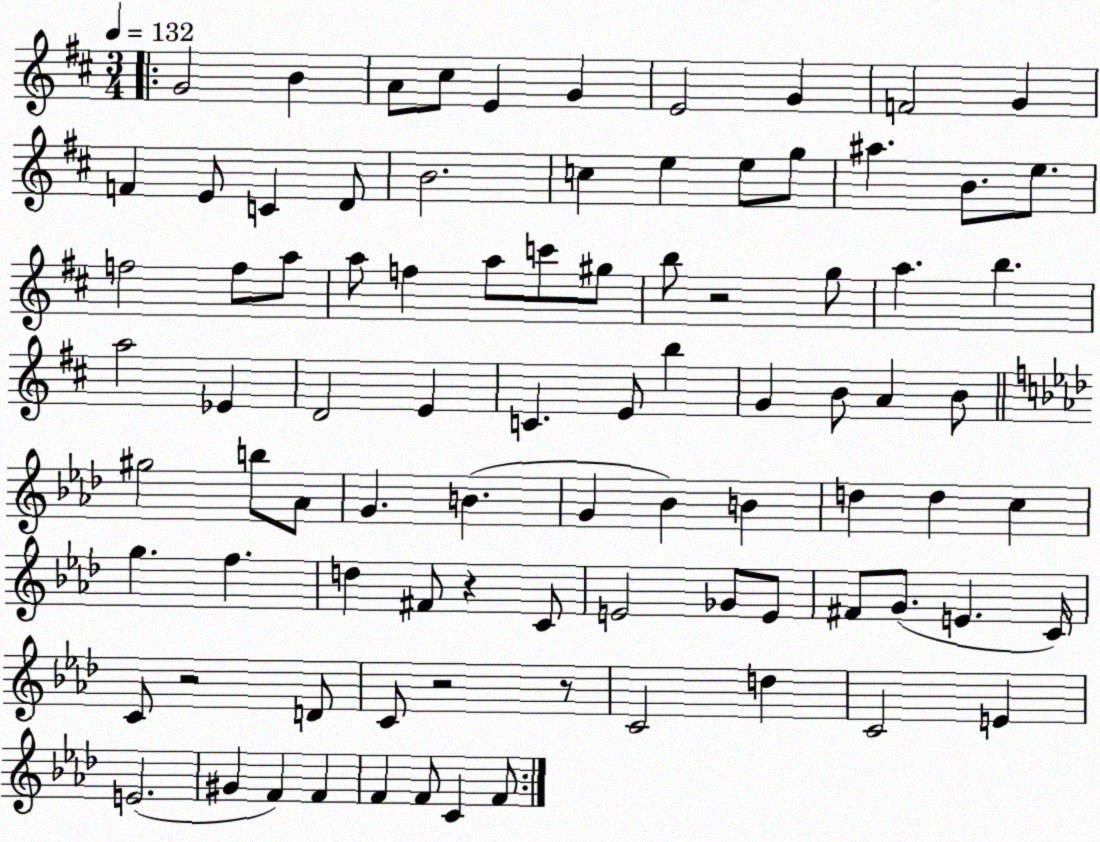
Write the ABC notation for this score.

X:1
T:
M:3/4
L:1/8
Q:1/4=132
K:D
|: G4 B2 | A c E2 G2 | E4 G2 | =F4 G2 |
=F2 E =C2 D | B6 | =c2 e2 e g | ^a3 B3/2 e3/2 |
=f4 =f a | a =f2 a =c' ^g | b z4 g | a3 b3 |
a4 _E2 | D4 E2 | =C3 E b2 | G2 B A2 B ||
K:Fm
^g4 =b A | G3 (=B3 | G2 B2) =B2 | =d2 =d2 c2 |
g3 f3 | =d2 ^F z2 C | =E4 _G =E | ^F (G3/2 =E3 C/2) |
C z4 =D | C z4 z | C4 =d2 | C4 =E2 |
(=E6 | ^G2 F2) F2 | F2 F C2 F :|